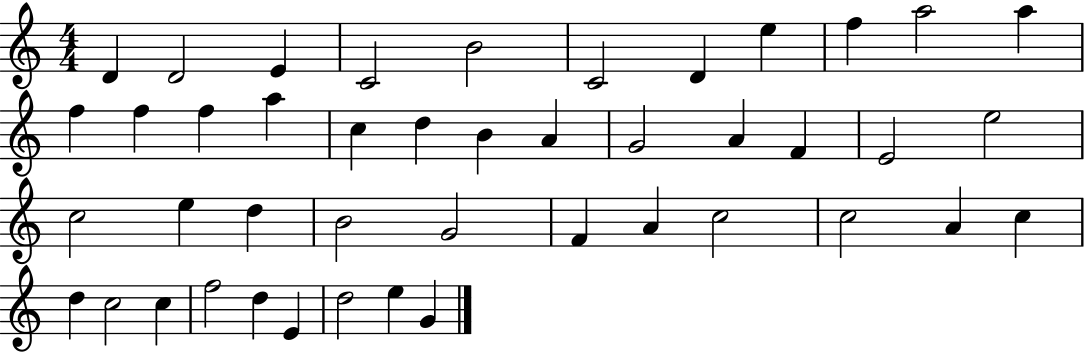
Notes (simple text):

D4/q D4/h E4/q C4/h B4/h C4/h D4/q E5/q F5/q A5/h A5/q F5/q F5/q F5/q A5/q C5/q D5/q B4/q A4/q G4/h A4/q F4/q E4/h E5/h C5/h E5/q D5/q B4/h G4/h F4/q A4/q C5/h C5/h A4/q C5/q D5/q C5/h C5/q F5/h D5/q E4/q D5/h E5/q G4/q